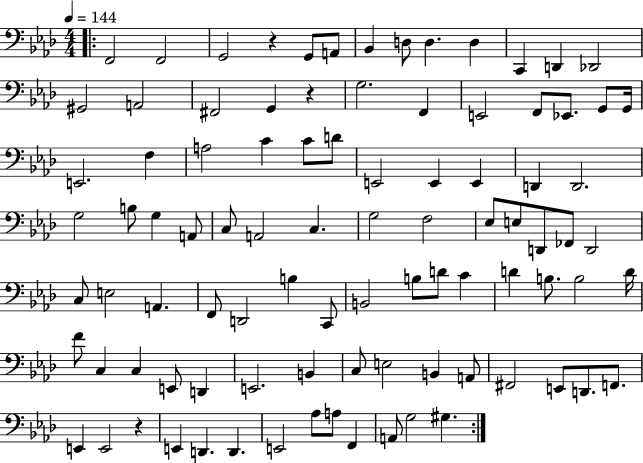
{
  \clef bass
  \numericTimeSignature
  \time 4/4
  \key aes \major
  \tempo 4 = 144
  \repeat volta 2 { \bar ".|:" f,2 f,2 | g,2 r4 g,8 a,8 | bes,4 d8 d4. d4 | c,4 d,4 des,2 | \break gis,2 a,2 | fis,2 g,4 r4 | g2. f,4 | e,2 f,8 ees,8. g,8 g,16 | \break e,2. f4 | a2 c'4 c'8 d'8 | e,2 e,4 e,4 | d,4 d,2. | \break g2 b8 g4 a,8 | c8 a,2 c4. | g2 f2 | ees8 e8 d,8 fes,8 d,2 | \break c8 e2 a,4. | f,8 d,2 b4 c,8 | b,2 b8 d'8 c'4 | d'4 b8. b2 d'16 | \break f'8 c4 c4 e,8 d,4 | e,2. b,4 | c8 e2 b,4 a,8 | fis,2 e,8 d,8. f,8. | \break e,4 e,2 r4 | e,4 d,4. d,4. | e,2 aes8 a8 f,4 | a,8 g2 gis4. | \break }
}